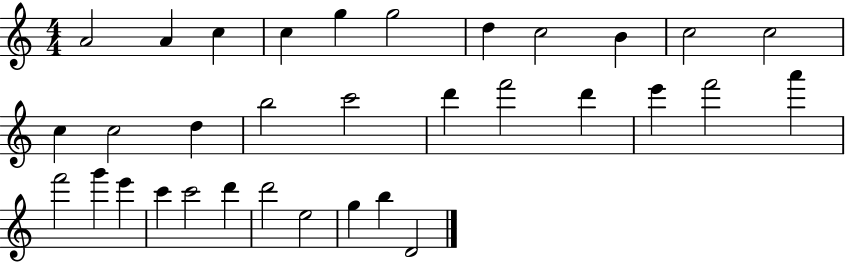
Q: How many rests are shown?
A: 0